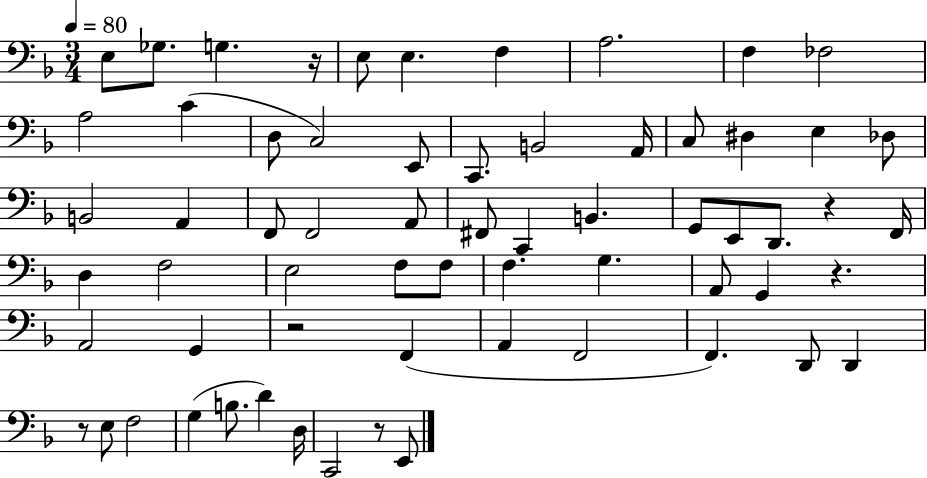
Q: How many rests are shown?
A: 6